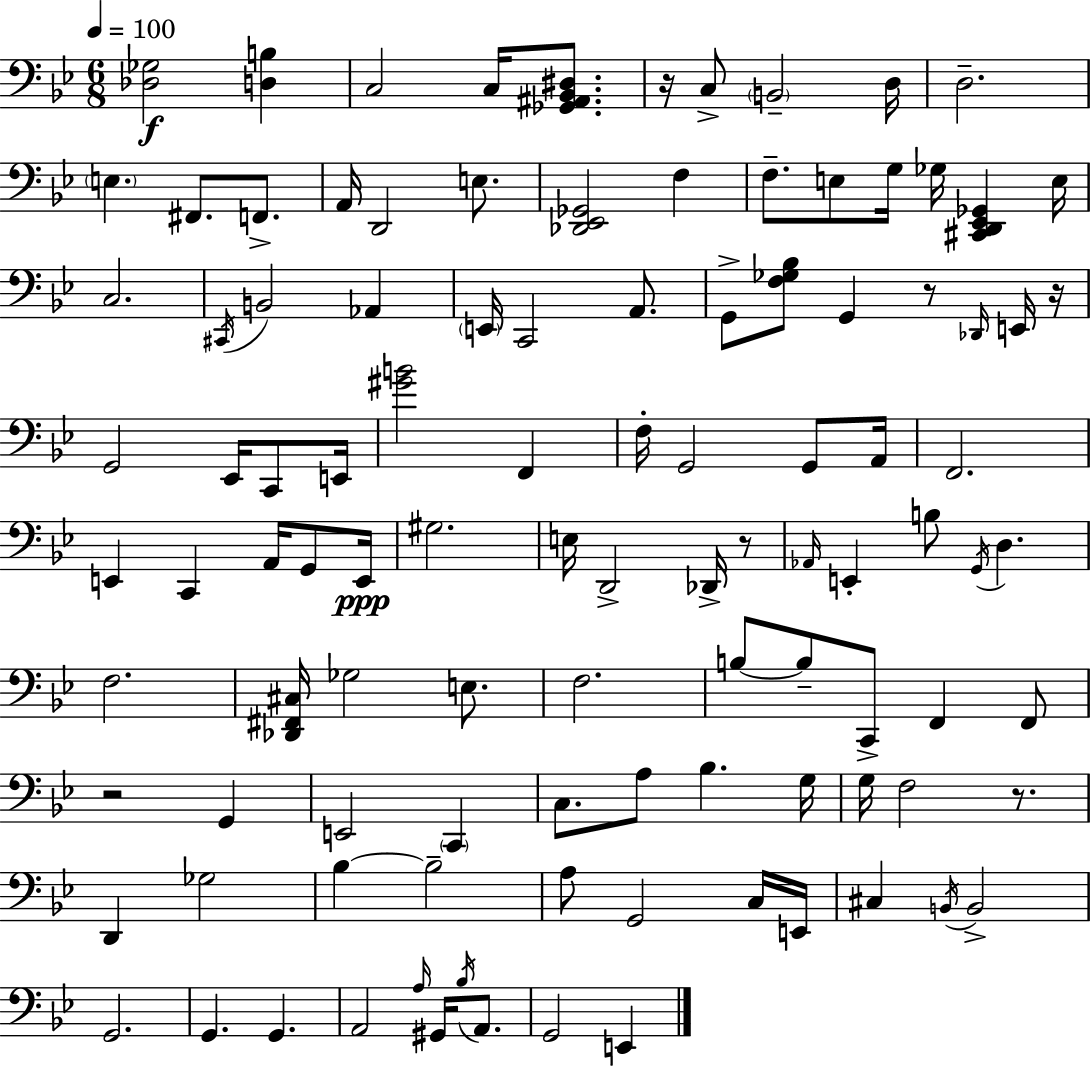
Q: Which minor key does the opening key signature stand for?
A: G minor